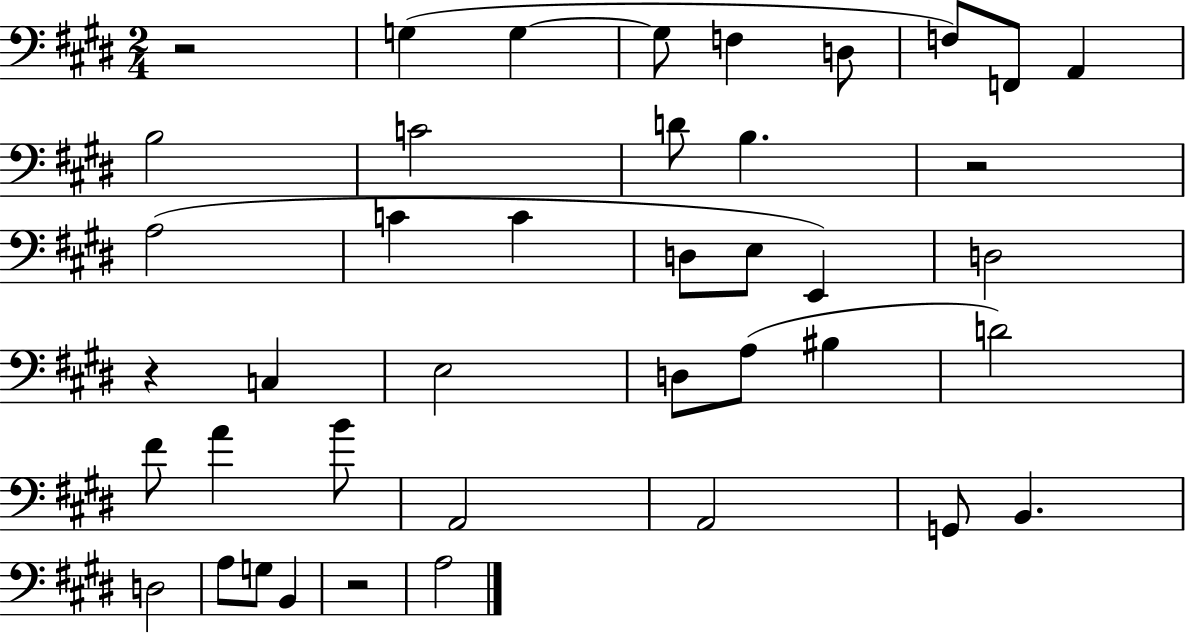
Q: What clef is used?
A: bass